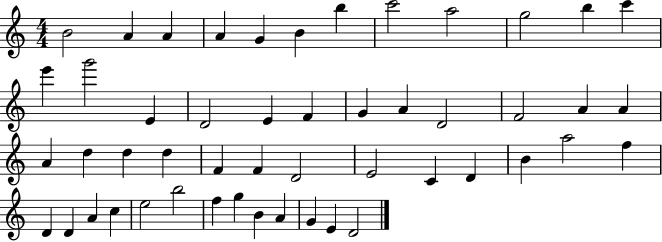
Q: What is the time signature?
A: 4/4